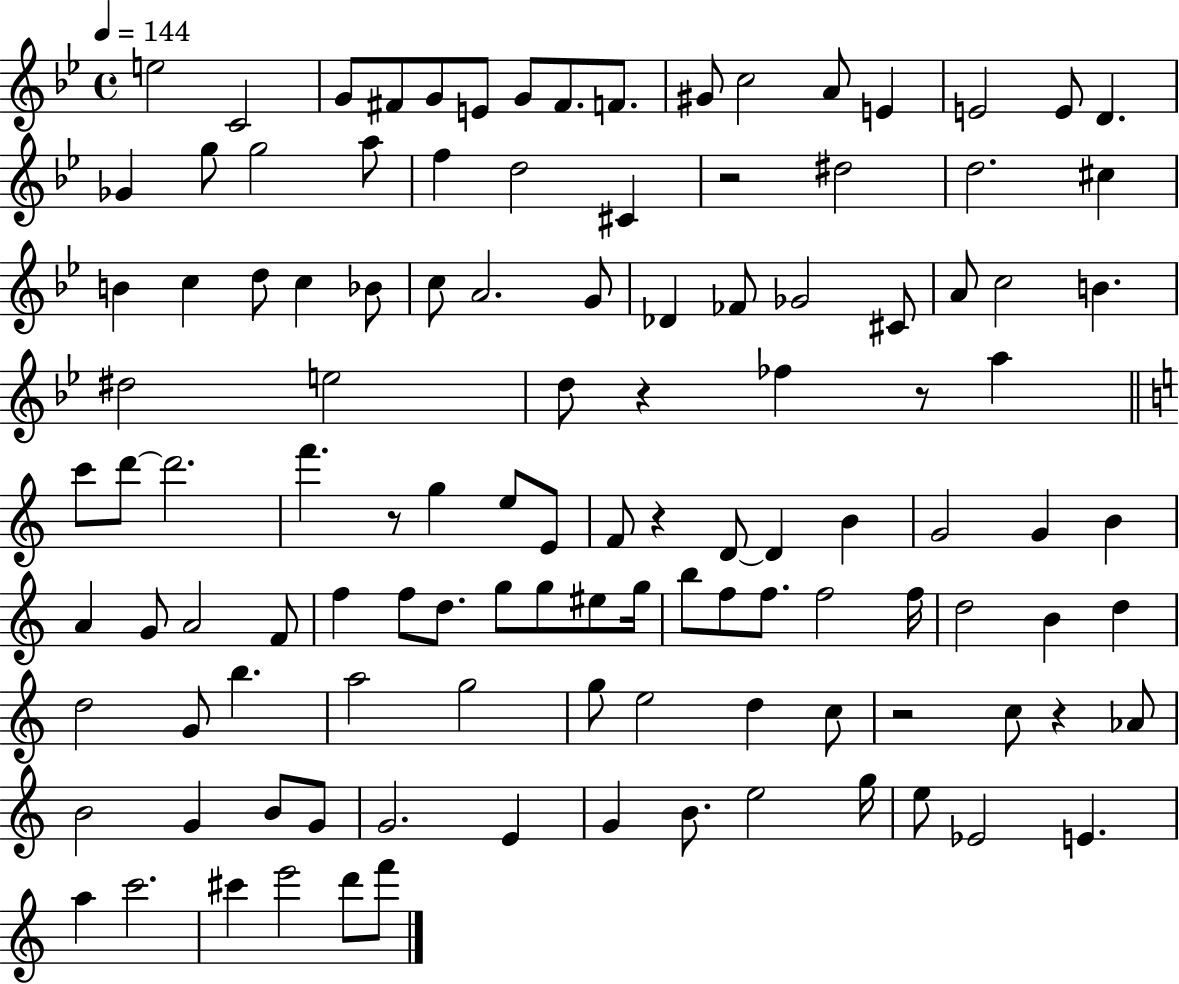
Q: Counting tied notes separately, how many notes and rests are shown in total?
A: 116